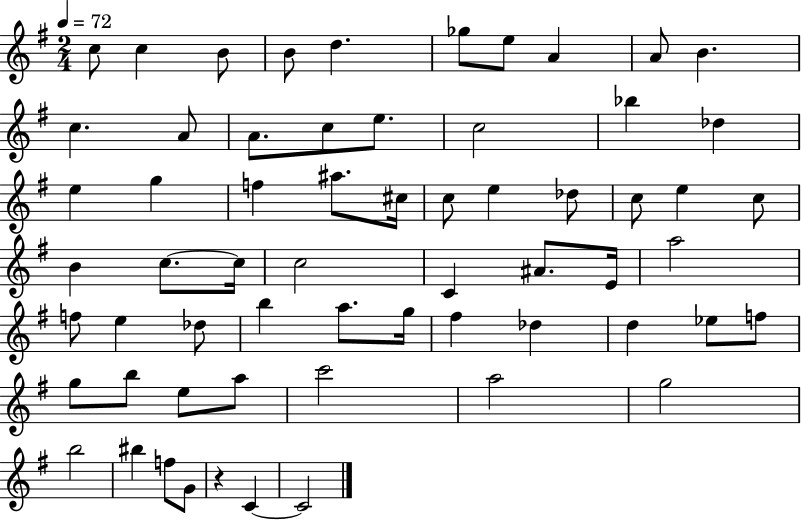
{
  \clef treble
  \numericTimeSignature
  \time 2/4
  \key g \major
  \tempo 4 = 72
  c''8 c''4 b'8 | b'8 d''4. | ges''8 e''8 a'4 | a'8 b'4. | \break c''4. a'8 | a'8. c''8 e''8. | c''2 | bes''4 des''4 | \break e''4 g''4 | f''4 ais''8. cis''16 | c''8 e''4 des''8 | c''8 e''4 c''8 | \break b'4 c''8.~ c''16 | c''2 | c'4 ais'8. e'16 | a''2 | \break f''8 e''4 des''8 | b''4 a''8. g''16 | fis''4 des''4 | d''4 ees''8 f''8 | \break g''8 b''8 e''8 a''8 | c'''2 | a''2 | g''2 | \break b''2 | bis''4 f''8 g'8 | r4 c'4~ | c'2 | \break \bar "|."
}